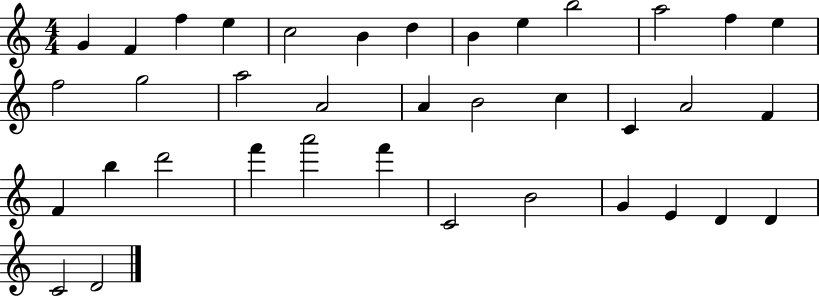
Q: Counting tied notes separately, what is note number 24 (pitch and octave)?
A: F4